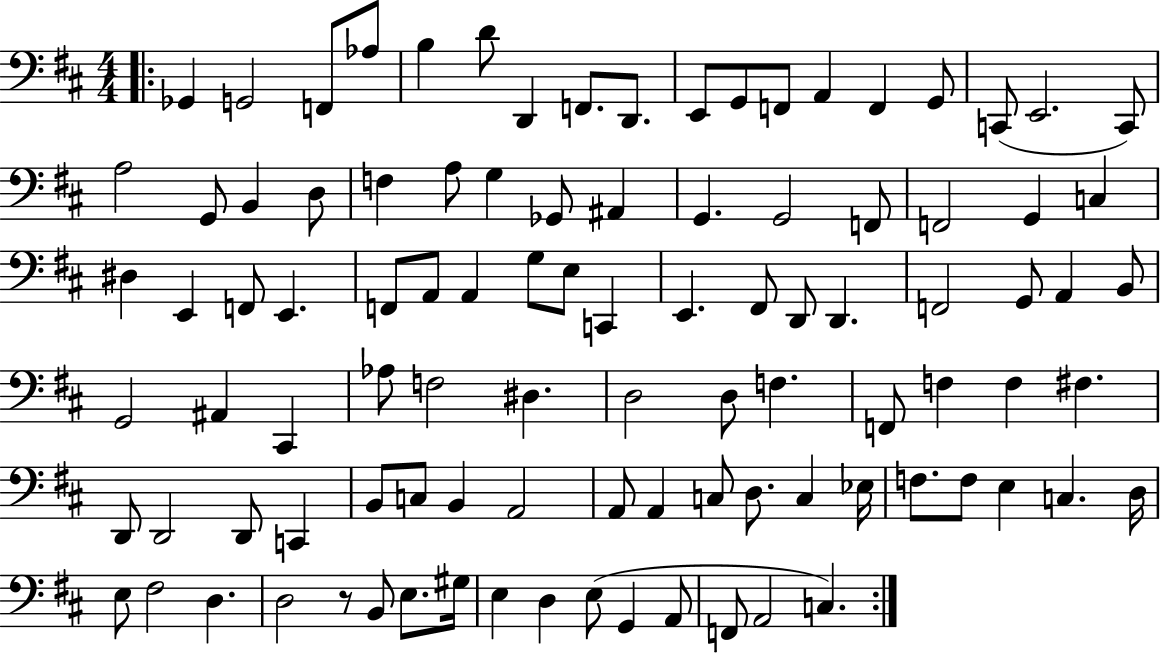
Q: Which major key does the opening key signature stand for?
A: D major